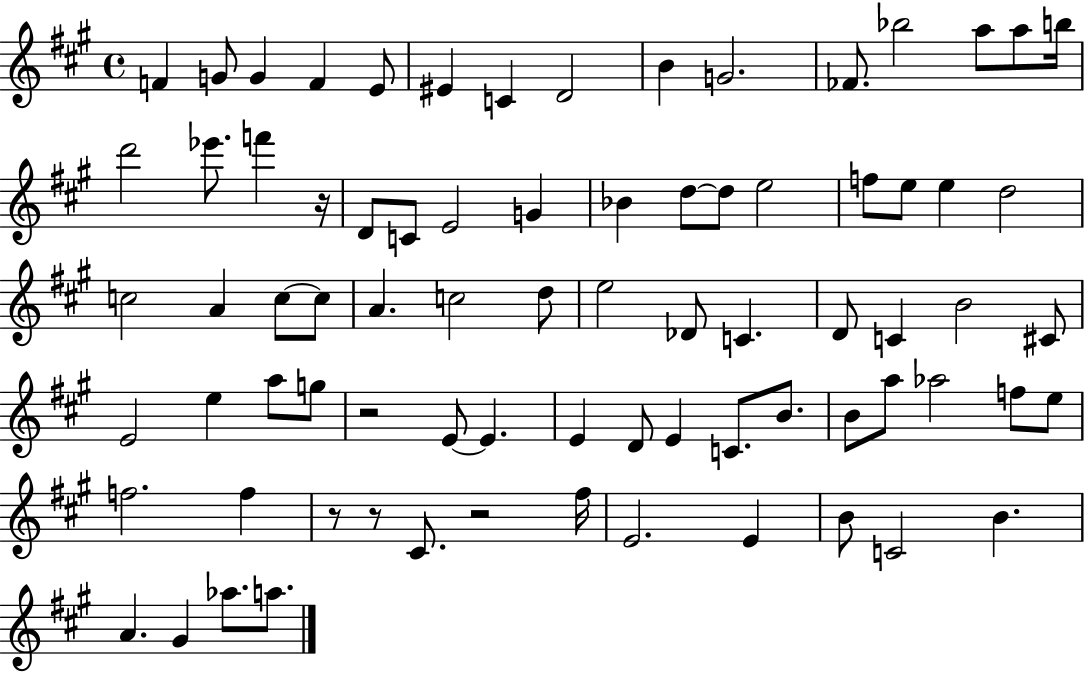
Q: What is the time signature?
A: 4/4